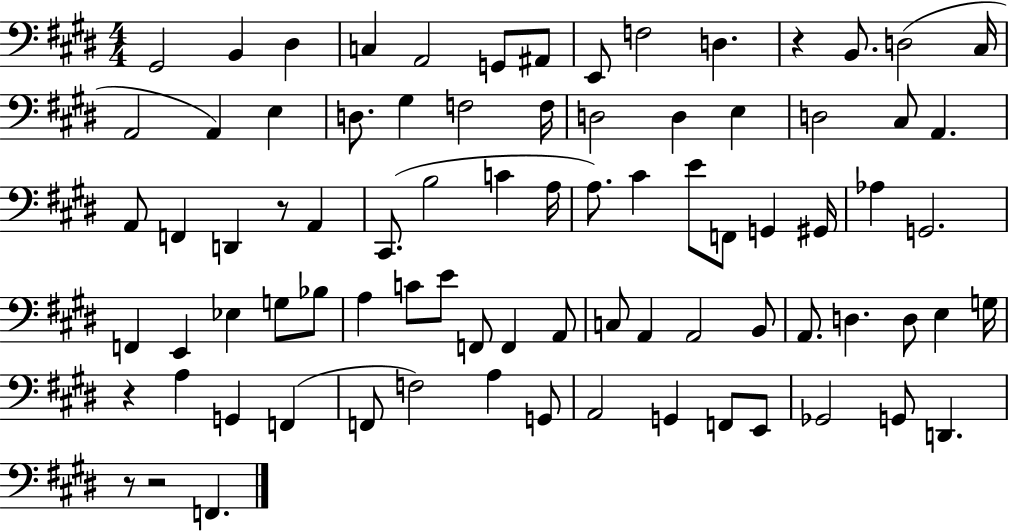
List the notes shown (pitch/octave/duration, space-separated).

G#2/h B2/q D#3/q C3/q A2/h G2/e A#2/e E2/e F3/h D3/q. R/q B2/e. D3/h C#3/s A2/h A2/q E3/q D3/e. G#3/q F3/h F3/s D3/h D3/q E3/q D3/h C#3/e A2/q. A2/e F2/q D2/q R/e A2/q C#2/e. B3/h C4/q A3/s A3/e. C#4/q E4/e F2/e G2/q G#2/s Ab3/q G2/h. F2/q E2/q Eb3/q G3/e Bb3/e A3/q C4/e E4/e F2/e F2/q A2/e C3/e A2/q A2/h B2/e A2/e. D3/q. D3/e E3/q G3/s R/q A3/q G2/q F2/q F2/e F3/h A3/q G2/e A2/h G2/q F2/e E2/e Gb2/h G2/e D2/q. R/e R/h F2/q.